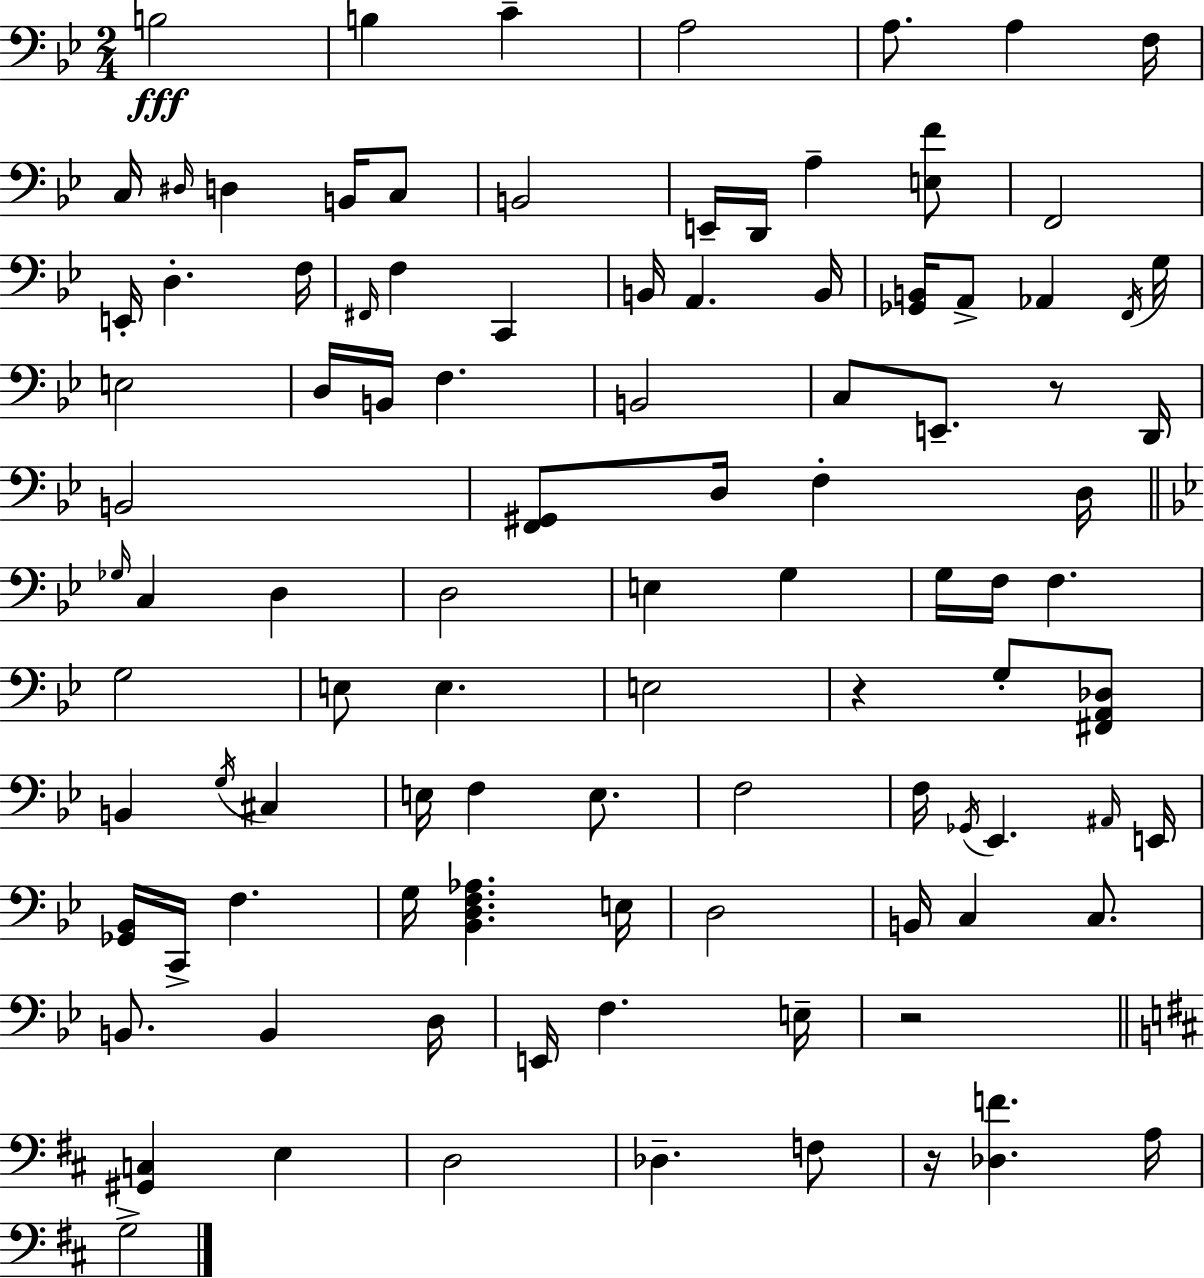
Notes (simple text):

B3/h B3/q C4/q A3/h A3/e. A3/q F3/s C3/s {D#3/s} D3/q B2/s C3/e B2/h E2/s D2/s A3/q [E3,F4]/e F2/h E2/s D3/q. F3/s {F#2/s} F3/q C2/q B2/s A2/q. B2/s [Gb2,B2]/s A2/e Ab2/q {F2/s} G3/s E3/h D3/s B2/s F3/q. B2/h C3/e E2/e. R/e D2/s B2/h [F2,G#2]/e D3/s F3/q D3/s {Gb3/s} C3/q D3/q D3/h E3/q G3/q G3/s F3/s F3/q. G3/h E3/e E3/q. E3/h R/q G3/e [F#2,A2,Db3]/e B2/q {G3/s} C#3/q E3/s F3/q E3/e. F3/h F3/s {Gb2/s} Eb2/q. {A#2/s} E2/s [Gb2,Bb2]/s C2/s F3/q. G3/s [Bb2,D3,F3,Ab3]/q. E3/s D3/h B2/s C3/q C3/e. B2/e. B2/q D3/s E2/s F3/q. E3/s R/h [G#2,C3]/q E3/q D3/h Db3/q. F3/e R/s [Db3,F4]/q. A3/s G3/h